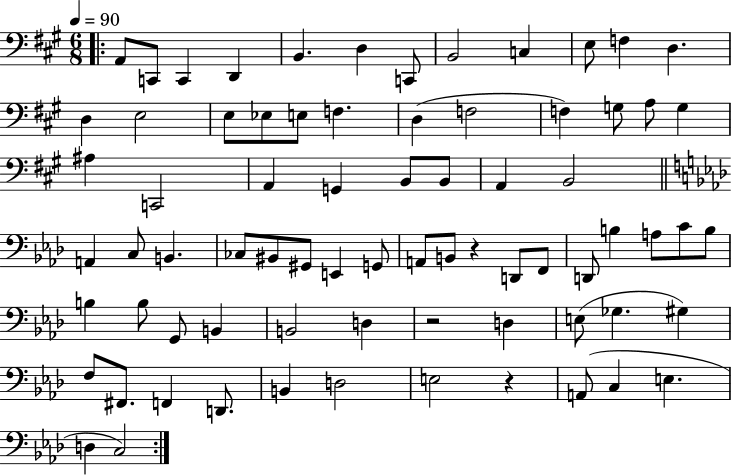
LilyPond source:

{
  \clef bass
  \numericTimeSignature
  \time 6/8
  \key a \major
  \tempo 4 = 90
  \repeat volta 2 { \bar ".|:" a,8 c,8 c,4 d,4 | b,4. d4 c,8 | b,2 c4 | e8 f4 d4. | \break d4 e2 | e8 ees8 e8 f4. | d4( f2 | f4) g8 a8 g4 | \break ais4 c,2 | a,4 g,4 b,8 b,8 | a,4 b,2 | \bar "||" \break \key aes \major a,4 c8 b,4. | ces8 bis,8 gis,8 e,4 g,8 | a,8 b,8 r4 d,8 f,8 | d,8 b4 a8 c'8 b8 | \break b4 b8 g,8 b,4 | b,2 d4 | r2 d4 | e8( ges4. gis4) | \break f8 fis,8. f,4 d,8. | b,4 d2 | e2 r4 | a,8( c4 e4. | \break d4 c2) | }
}